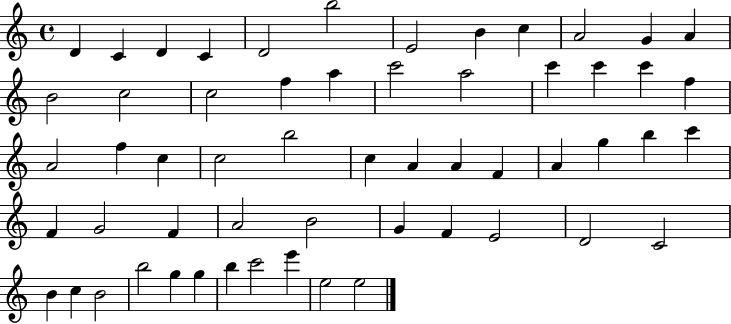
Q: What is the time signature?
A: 4/4